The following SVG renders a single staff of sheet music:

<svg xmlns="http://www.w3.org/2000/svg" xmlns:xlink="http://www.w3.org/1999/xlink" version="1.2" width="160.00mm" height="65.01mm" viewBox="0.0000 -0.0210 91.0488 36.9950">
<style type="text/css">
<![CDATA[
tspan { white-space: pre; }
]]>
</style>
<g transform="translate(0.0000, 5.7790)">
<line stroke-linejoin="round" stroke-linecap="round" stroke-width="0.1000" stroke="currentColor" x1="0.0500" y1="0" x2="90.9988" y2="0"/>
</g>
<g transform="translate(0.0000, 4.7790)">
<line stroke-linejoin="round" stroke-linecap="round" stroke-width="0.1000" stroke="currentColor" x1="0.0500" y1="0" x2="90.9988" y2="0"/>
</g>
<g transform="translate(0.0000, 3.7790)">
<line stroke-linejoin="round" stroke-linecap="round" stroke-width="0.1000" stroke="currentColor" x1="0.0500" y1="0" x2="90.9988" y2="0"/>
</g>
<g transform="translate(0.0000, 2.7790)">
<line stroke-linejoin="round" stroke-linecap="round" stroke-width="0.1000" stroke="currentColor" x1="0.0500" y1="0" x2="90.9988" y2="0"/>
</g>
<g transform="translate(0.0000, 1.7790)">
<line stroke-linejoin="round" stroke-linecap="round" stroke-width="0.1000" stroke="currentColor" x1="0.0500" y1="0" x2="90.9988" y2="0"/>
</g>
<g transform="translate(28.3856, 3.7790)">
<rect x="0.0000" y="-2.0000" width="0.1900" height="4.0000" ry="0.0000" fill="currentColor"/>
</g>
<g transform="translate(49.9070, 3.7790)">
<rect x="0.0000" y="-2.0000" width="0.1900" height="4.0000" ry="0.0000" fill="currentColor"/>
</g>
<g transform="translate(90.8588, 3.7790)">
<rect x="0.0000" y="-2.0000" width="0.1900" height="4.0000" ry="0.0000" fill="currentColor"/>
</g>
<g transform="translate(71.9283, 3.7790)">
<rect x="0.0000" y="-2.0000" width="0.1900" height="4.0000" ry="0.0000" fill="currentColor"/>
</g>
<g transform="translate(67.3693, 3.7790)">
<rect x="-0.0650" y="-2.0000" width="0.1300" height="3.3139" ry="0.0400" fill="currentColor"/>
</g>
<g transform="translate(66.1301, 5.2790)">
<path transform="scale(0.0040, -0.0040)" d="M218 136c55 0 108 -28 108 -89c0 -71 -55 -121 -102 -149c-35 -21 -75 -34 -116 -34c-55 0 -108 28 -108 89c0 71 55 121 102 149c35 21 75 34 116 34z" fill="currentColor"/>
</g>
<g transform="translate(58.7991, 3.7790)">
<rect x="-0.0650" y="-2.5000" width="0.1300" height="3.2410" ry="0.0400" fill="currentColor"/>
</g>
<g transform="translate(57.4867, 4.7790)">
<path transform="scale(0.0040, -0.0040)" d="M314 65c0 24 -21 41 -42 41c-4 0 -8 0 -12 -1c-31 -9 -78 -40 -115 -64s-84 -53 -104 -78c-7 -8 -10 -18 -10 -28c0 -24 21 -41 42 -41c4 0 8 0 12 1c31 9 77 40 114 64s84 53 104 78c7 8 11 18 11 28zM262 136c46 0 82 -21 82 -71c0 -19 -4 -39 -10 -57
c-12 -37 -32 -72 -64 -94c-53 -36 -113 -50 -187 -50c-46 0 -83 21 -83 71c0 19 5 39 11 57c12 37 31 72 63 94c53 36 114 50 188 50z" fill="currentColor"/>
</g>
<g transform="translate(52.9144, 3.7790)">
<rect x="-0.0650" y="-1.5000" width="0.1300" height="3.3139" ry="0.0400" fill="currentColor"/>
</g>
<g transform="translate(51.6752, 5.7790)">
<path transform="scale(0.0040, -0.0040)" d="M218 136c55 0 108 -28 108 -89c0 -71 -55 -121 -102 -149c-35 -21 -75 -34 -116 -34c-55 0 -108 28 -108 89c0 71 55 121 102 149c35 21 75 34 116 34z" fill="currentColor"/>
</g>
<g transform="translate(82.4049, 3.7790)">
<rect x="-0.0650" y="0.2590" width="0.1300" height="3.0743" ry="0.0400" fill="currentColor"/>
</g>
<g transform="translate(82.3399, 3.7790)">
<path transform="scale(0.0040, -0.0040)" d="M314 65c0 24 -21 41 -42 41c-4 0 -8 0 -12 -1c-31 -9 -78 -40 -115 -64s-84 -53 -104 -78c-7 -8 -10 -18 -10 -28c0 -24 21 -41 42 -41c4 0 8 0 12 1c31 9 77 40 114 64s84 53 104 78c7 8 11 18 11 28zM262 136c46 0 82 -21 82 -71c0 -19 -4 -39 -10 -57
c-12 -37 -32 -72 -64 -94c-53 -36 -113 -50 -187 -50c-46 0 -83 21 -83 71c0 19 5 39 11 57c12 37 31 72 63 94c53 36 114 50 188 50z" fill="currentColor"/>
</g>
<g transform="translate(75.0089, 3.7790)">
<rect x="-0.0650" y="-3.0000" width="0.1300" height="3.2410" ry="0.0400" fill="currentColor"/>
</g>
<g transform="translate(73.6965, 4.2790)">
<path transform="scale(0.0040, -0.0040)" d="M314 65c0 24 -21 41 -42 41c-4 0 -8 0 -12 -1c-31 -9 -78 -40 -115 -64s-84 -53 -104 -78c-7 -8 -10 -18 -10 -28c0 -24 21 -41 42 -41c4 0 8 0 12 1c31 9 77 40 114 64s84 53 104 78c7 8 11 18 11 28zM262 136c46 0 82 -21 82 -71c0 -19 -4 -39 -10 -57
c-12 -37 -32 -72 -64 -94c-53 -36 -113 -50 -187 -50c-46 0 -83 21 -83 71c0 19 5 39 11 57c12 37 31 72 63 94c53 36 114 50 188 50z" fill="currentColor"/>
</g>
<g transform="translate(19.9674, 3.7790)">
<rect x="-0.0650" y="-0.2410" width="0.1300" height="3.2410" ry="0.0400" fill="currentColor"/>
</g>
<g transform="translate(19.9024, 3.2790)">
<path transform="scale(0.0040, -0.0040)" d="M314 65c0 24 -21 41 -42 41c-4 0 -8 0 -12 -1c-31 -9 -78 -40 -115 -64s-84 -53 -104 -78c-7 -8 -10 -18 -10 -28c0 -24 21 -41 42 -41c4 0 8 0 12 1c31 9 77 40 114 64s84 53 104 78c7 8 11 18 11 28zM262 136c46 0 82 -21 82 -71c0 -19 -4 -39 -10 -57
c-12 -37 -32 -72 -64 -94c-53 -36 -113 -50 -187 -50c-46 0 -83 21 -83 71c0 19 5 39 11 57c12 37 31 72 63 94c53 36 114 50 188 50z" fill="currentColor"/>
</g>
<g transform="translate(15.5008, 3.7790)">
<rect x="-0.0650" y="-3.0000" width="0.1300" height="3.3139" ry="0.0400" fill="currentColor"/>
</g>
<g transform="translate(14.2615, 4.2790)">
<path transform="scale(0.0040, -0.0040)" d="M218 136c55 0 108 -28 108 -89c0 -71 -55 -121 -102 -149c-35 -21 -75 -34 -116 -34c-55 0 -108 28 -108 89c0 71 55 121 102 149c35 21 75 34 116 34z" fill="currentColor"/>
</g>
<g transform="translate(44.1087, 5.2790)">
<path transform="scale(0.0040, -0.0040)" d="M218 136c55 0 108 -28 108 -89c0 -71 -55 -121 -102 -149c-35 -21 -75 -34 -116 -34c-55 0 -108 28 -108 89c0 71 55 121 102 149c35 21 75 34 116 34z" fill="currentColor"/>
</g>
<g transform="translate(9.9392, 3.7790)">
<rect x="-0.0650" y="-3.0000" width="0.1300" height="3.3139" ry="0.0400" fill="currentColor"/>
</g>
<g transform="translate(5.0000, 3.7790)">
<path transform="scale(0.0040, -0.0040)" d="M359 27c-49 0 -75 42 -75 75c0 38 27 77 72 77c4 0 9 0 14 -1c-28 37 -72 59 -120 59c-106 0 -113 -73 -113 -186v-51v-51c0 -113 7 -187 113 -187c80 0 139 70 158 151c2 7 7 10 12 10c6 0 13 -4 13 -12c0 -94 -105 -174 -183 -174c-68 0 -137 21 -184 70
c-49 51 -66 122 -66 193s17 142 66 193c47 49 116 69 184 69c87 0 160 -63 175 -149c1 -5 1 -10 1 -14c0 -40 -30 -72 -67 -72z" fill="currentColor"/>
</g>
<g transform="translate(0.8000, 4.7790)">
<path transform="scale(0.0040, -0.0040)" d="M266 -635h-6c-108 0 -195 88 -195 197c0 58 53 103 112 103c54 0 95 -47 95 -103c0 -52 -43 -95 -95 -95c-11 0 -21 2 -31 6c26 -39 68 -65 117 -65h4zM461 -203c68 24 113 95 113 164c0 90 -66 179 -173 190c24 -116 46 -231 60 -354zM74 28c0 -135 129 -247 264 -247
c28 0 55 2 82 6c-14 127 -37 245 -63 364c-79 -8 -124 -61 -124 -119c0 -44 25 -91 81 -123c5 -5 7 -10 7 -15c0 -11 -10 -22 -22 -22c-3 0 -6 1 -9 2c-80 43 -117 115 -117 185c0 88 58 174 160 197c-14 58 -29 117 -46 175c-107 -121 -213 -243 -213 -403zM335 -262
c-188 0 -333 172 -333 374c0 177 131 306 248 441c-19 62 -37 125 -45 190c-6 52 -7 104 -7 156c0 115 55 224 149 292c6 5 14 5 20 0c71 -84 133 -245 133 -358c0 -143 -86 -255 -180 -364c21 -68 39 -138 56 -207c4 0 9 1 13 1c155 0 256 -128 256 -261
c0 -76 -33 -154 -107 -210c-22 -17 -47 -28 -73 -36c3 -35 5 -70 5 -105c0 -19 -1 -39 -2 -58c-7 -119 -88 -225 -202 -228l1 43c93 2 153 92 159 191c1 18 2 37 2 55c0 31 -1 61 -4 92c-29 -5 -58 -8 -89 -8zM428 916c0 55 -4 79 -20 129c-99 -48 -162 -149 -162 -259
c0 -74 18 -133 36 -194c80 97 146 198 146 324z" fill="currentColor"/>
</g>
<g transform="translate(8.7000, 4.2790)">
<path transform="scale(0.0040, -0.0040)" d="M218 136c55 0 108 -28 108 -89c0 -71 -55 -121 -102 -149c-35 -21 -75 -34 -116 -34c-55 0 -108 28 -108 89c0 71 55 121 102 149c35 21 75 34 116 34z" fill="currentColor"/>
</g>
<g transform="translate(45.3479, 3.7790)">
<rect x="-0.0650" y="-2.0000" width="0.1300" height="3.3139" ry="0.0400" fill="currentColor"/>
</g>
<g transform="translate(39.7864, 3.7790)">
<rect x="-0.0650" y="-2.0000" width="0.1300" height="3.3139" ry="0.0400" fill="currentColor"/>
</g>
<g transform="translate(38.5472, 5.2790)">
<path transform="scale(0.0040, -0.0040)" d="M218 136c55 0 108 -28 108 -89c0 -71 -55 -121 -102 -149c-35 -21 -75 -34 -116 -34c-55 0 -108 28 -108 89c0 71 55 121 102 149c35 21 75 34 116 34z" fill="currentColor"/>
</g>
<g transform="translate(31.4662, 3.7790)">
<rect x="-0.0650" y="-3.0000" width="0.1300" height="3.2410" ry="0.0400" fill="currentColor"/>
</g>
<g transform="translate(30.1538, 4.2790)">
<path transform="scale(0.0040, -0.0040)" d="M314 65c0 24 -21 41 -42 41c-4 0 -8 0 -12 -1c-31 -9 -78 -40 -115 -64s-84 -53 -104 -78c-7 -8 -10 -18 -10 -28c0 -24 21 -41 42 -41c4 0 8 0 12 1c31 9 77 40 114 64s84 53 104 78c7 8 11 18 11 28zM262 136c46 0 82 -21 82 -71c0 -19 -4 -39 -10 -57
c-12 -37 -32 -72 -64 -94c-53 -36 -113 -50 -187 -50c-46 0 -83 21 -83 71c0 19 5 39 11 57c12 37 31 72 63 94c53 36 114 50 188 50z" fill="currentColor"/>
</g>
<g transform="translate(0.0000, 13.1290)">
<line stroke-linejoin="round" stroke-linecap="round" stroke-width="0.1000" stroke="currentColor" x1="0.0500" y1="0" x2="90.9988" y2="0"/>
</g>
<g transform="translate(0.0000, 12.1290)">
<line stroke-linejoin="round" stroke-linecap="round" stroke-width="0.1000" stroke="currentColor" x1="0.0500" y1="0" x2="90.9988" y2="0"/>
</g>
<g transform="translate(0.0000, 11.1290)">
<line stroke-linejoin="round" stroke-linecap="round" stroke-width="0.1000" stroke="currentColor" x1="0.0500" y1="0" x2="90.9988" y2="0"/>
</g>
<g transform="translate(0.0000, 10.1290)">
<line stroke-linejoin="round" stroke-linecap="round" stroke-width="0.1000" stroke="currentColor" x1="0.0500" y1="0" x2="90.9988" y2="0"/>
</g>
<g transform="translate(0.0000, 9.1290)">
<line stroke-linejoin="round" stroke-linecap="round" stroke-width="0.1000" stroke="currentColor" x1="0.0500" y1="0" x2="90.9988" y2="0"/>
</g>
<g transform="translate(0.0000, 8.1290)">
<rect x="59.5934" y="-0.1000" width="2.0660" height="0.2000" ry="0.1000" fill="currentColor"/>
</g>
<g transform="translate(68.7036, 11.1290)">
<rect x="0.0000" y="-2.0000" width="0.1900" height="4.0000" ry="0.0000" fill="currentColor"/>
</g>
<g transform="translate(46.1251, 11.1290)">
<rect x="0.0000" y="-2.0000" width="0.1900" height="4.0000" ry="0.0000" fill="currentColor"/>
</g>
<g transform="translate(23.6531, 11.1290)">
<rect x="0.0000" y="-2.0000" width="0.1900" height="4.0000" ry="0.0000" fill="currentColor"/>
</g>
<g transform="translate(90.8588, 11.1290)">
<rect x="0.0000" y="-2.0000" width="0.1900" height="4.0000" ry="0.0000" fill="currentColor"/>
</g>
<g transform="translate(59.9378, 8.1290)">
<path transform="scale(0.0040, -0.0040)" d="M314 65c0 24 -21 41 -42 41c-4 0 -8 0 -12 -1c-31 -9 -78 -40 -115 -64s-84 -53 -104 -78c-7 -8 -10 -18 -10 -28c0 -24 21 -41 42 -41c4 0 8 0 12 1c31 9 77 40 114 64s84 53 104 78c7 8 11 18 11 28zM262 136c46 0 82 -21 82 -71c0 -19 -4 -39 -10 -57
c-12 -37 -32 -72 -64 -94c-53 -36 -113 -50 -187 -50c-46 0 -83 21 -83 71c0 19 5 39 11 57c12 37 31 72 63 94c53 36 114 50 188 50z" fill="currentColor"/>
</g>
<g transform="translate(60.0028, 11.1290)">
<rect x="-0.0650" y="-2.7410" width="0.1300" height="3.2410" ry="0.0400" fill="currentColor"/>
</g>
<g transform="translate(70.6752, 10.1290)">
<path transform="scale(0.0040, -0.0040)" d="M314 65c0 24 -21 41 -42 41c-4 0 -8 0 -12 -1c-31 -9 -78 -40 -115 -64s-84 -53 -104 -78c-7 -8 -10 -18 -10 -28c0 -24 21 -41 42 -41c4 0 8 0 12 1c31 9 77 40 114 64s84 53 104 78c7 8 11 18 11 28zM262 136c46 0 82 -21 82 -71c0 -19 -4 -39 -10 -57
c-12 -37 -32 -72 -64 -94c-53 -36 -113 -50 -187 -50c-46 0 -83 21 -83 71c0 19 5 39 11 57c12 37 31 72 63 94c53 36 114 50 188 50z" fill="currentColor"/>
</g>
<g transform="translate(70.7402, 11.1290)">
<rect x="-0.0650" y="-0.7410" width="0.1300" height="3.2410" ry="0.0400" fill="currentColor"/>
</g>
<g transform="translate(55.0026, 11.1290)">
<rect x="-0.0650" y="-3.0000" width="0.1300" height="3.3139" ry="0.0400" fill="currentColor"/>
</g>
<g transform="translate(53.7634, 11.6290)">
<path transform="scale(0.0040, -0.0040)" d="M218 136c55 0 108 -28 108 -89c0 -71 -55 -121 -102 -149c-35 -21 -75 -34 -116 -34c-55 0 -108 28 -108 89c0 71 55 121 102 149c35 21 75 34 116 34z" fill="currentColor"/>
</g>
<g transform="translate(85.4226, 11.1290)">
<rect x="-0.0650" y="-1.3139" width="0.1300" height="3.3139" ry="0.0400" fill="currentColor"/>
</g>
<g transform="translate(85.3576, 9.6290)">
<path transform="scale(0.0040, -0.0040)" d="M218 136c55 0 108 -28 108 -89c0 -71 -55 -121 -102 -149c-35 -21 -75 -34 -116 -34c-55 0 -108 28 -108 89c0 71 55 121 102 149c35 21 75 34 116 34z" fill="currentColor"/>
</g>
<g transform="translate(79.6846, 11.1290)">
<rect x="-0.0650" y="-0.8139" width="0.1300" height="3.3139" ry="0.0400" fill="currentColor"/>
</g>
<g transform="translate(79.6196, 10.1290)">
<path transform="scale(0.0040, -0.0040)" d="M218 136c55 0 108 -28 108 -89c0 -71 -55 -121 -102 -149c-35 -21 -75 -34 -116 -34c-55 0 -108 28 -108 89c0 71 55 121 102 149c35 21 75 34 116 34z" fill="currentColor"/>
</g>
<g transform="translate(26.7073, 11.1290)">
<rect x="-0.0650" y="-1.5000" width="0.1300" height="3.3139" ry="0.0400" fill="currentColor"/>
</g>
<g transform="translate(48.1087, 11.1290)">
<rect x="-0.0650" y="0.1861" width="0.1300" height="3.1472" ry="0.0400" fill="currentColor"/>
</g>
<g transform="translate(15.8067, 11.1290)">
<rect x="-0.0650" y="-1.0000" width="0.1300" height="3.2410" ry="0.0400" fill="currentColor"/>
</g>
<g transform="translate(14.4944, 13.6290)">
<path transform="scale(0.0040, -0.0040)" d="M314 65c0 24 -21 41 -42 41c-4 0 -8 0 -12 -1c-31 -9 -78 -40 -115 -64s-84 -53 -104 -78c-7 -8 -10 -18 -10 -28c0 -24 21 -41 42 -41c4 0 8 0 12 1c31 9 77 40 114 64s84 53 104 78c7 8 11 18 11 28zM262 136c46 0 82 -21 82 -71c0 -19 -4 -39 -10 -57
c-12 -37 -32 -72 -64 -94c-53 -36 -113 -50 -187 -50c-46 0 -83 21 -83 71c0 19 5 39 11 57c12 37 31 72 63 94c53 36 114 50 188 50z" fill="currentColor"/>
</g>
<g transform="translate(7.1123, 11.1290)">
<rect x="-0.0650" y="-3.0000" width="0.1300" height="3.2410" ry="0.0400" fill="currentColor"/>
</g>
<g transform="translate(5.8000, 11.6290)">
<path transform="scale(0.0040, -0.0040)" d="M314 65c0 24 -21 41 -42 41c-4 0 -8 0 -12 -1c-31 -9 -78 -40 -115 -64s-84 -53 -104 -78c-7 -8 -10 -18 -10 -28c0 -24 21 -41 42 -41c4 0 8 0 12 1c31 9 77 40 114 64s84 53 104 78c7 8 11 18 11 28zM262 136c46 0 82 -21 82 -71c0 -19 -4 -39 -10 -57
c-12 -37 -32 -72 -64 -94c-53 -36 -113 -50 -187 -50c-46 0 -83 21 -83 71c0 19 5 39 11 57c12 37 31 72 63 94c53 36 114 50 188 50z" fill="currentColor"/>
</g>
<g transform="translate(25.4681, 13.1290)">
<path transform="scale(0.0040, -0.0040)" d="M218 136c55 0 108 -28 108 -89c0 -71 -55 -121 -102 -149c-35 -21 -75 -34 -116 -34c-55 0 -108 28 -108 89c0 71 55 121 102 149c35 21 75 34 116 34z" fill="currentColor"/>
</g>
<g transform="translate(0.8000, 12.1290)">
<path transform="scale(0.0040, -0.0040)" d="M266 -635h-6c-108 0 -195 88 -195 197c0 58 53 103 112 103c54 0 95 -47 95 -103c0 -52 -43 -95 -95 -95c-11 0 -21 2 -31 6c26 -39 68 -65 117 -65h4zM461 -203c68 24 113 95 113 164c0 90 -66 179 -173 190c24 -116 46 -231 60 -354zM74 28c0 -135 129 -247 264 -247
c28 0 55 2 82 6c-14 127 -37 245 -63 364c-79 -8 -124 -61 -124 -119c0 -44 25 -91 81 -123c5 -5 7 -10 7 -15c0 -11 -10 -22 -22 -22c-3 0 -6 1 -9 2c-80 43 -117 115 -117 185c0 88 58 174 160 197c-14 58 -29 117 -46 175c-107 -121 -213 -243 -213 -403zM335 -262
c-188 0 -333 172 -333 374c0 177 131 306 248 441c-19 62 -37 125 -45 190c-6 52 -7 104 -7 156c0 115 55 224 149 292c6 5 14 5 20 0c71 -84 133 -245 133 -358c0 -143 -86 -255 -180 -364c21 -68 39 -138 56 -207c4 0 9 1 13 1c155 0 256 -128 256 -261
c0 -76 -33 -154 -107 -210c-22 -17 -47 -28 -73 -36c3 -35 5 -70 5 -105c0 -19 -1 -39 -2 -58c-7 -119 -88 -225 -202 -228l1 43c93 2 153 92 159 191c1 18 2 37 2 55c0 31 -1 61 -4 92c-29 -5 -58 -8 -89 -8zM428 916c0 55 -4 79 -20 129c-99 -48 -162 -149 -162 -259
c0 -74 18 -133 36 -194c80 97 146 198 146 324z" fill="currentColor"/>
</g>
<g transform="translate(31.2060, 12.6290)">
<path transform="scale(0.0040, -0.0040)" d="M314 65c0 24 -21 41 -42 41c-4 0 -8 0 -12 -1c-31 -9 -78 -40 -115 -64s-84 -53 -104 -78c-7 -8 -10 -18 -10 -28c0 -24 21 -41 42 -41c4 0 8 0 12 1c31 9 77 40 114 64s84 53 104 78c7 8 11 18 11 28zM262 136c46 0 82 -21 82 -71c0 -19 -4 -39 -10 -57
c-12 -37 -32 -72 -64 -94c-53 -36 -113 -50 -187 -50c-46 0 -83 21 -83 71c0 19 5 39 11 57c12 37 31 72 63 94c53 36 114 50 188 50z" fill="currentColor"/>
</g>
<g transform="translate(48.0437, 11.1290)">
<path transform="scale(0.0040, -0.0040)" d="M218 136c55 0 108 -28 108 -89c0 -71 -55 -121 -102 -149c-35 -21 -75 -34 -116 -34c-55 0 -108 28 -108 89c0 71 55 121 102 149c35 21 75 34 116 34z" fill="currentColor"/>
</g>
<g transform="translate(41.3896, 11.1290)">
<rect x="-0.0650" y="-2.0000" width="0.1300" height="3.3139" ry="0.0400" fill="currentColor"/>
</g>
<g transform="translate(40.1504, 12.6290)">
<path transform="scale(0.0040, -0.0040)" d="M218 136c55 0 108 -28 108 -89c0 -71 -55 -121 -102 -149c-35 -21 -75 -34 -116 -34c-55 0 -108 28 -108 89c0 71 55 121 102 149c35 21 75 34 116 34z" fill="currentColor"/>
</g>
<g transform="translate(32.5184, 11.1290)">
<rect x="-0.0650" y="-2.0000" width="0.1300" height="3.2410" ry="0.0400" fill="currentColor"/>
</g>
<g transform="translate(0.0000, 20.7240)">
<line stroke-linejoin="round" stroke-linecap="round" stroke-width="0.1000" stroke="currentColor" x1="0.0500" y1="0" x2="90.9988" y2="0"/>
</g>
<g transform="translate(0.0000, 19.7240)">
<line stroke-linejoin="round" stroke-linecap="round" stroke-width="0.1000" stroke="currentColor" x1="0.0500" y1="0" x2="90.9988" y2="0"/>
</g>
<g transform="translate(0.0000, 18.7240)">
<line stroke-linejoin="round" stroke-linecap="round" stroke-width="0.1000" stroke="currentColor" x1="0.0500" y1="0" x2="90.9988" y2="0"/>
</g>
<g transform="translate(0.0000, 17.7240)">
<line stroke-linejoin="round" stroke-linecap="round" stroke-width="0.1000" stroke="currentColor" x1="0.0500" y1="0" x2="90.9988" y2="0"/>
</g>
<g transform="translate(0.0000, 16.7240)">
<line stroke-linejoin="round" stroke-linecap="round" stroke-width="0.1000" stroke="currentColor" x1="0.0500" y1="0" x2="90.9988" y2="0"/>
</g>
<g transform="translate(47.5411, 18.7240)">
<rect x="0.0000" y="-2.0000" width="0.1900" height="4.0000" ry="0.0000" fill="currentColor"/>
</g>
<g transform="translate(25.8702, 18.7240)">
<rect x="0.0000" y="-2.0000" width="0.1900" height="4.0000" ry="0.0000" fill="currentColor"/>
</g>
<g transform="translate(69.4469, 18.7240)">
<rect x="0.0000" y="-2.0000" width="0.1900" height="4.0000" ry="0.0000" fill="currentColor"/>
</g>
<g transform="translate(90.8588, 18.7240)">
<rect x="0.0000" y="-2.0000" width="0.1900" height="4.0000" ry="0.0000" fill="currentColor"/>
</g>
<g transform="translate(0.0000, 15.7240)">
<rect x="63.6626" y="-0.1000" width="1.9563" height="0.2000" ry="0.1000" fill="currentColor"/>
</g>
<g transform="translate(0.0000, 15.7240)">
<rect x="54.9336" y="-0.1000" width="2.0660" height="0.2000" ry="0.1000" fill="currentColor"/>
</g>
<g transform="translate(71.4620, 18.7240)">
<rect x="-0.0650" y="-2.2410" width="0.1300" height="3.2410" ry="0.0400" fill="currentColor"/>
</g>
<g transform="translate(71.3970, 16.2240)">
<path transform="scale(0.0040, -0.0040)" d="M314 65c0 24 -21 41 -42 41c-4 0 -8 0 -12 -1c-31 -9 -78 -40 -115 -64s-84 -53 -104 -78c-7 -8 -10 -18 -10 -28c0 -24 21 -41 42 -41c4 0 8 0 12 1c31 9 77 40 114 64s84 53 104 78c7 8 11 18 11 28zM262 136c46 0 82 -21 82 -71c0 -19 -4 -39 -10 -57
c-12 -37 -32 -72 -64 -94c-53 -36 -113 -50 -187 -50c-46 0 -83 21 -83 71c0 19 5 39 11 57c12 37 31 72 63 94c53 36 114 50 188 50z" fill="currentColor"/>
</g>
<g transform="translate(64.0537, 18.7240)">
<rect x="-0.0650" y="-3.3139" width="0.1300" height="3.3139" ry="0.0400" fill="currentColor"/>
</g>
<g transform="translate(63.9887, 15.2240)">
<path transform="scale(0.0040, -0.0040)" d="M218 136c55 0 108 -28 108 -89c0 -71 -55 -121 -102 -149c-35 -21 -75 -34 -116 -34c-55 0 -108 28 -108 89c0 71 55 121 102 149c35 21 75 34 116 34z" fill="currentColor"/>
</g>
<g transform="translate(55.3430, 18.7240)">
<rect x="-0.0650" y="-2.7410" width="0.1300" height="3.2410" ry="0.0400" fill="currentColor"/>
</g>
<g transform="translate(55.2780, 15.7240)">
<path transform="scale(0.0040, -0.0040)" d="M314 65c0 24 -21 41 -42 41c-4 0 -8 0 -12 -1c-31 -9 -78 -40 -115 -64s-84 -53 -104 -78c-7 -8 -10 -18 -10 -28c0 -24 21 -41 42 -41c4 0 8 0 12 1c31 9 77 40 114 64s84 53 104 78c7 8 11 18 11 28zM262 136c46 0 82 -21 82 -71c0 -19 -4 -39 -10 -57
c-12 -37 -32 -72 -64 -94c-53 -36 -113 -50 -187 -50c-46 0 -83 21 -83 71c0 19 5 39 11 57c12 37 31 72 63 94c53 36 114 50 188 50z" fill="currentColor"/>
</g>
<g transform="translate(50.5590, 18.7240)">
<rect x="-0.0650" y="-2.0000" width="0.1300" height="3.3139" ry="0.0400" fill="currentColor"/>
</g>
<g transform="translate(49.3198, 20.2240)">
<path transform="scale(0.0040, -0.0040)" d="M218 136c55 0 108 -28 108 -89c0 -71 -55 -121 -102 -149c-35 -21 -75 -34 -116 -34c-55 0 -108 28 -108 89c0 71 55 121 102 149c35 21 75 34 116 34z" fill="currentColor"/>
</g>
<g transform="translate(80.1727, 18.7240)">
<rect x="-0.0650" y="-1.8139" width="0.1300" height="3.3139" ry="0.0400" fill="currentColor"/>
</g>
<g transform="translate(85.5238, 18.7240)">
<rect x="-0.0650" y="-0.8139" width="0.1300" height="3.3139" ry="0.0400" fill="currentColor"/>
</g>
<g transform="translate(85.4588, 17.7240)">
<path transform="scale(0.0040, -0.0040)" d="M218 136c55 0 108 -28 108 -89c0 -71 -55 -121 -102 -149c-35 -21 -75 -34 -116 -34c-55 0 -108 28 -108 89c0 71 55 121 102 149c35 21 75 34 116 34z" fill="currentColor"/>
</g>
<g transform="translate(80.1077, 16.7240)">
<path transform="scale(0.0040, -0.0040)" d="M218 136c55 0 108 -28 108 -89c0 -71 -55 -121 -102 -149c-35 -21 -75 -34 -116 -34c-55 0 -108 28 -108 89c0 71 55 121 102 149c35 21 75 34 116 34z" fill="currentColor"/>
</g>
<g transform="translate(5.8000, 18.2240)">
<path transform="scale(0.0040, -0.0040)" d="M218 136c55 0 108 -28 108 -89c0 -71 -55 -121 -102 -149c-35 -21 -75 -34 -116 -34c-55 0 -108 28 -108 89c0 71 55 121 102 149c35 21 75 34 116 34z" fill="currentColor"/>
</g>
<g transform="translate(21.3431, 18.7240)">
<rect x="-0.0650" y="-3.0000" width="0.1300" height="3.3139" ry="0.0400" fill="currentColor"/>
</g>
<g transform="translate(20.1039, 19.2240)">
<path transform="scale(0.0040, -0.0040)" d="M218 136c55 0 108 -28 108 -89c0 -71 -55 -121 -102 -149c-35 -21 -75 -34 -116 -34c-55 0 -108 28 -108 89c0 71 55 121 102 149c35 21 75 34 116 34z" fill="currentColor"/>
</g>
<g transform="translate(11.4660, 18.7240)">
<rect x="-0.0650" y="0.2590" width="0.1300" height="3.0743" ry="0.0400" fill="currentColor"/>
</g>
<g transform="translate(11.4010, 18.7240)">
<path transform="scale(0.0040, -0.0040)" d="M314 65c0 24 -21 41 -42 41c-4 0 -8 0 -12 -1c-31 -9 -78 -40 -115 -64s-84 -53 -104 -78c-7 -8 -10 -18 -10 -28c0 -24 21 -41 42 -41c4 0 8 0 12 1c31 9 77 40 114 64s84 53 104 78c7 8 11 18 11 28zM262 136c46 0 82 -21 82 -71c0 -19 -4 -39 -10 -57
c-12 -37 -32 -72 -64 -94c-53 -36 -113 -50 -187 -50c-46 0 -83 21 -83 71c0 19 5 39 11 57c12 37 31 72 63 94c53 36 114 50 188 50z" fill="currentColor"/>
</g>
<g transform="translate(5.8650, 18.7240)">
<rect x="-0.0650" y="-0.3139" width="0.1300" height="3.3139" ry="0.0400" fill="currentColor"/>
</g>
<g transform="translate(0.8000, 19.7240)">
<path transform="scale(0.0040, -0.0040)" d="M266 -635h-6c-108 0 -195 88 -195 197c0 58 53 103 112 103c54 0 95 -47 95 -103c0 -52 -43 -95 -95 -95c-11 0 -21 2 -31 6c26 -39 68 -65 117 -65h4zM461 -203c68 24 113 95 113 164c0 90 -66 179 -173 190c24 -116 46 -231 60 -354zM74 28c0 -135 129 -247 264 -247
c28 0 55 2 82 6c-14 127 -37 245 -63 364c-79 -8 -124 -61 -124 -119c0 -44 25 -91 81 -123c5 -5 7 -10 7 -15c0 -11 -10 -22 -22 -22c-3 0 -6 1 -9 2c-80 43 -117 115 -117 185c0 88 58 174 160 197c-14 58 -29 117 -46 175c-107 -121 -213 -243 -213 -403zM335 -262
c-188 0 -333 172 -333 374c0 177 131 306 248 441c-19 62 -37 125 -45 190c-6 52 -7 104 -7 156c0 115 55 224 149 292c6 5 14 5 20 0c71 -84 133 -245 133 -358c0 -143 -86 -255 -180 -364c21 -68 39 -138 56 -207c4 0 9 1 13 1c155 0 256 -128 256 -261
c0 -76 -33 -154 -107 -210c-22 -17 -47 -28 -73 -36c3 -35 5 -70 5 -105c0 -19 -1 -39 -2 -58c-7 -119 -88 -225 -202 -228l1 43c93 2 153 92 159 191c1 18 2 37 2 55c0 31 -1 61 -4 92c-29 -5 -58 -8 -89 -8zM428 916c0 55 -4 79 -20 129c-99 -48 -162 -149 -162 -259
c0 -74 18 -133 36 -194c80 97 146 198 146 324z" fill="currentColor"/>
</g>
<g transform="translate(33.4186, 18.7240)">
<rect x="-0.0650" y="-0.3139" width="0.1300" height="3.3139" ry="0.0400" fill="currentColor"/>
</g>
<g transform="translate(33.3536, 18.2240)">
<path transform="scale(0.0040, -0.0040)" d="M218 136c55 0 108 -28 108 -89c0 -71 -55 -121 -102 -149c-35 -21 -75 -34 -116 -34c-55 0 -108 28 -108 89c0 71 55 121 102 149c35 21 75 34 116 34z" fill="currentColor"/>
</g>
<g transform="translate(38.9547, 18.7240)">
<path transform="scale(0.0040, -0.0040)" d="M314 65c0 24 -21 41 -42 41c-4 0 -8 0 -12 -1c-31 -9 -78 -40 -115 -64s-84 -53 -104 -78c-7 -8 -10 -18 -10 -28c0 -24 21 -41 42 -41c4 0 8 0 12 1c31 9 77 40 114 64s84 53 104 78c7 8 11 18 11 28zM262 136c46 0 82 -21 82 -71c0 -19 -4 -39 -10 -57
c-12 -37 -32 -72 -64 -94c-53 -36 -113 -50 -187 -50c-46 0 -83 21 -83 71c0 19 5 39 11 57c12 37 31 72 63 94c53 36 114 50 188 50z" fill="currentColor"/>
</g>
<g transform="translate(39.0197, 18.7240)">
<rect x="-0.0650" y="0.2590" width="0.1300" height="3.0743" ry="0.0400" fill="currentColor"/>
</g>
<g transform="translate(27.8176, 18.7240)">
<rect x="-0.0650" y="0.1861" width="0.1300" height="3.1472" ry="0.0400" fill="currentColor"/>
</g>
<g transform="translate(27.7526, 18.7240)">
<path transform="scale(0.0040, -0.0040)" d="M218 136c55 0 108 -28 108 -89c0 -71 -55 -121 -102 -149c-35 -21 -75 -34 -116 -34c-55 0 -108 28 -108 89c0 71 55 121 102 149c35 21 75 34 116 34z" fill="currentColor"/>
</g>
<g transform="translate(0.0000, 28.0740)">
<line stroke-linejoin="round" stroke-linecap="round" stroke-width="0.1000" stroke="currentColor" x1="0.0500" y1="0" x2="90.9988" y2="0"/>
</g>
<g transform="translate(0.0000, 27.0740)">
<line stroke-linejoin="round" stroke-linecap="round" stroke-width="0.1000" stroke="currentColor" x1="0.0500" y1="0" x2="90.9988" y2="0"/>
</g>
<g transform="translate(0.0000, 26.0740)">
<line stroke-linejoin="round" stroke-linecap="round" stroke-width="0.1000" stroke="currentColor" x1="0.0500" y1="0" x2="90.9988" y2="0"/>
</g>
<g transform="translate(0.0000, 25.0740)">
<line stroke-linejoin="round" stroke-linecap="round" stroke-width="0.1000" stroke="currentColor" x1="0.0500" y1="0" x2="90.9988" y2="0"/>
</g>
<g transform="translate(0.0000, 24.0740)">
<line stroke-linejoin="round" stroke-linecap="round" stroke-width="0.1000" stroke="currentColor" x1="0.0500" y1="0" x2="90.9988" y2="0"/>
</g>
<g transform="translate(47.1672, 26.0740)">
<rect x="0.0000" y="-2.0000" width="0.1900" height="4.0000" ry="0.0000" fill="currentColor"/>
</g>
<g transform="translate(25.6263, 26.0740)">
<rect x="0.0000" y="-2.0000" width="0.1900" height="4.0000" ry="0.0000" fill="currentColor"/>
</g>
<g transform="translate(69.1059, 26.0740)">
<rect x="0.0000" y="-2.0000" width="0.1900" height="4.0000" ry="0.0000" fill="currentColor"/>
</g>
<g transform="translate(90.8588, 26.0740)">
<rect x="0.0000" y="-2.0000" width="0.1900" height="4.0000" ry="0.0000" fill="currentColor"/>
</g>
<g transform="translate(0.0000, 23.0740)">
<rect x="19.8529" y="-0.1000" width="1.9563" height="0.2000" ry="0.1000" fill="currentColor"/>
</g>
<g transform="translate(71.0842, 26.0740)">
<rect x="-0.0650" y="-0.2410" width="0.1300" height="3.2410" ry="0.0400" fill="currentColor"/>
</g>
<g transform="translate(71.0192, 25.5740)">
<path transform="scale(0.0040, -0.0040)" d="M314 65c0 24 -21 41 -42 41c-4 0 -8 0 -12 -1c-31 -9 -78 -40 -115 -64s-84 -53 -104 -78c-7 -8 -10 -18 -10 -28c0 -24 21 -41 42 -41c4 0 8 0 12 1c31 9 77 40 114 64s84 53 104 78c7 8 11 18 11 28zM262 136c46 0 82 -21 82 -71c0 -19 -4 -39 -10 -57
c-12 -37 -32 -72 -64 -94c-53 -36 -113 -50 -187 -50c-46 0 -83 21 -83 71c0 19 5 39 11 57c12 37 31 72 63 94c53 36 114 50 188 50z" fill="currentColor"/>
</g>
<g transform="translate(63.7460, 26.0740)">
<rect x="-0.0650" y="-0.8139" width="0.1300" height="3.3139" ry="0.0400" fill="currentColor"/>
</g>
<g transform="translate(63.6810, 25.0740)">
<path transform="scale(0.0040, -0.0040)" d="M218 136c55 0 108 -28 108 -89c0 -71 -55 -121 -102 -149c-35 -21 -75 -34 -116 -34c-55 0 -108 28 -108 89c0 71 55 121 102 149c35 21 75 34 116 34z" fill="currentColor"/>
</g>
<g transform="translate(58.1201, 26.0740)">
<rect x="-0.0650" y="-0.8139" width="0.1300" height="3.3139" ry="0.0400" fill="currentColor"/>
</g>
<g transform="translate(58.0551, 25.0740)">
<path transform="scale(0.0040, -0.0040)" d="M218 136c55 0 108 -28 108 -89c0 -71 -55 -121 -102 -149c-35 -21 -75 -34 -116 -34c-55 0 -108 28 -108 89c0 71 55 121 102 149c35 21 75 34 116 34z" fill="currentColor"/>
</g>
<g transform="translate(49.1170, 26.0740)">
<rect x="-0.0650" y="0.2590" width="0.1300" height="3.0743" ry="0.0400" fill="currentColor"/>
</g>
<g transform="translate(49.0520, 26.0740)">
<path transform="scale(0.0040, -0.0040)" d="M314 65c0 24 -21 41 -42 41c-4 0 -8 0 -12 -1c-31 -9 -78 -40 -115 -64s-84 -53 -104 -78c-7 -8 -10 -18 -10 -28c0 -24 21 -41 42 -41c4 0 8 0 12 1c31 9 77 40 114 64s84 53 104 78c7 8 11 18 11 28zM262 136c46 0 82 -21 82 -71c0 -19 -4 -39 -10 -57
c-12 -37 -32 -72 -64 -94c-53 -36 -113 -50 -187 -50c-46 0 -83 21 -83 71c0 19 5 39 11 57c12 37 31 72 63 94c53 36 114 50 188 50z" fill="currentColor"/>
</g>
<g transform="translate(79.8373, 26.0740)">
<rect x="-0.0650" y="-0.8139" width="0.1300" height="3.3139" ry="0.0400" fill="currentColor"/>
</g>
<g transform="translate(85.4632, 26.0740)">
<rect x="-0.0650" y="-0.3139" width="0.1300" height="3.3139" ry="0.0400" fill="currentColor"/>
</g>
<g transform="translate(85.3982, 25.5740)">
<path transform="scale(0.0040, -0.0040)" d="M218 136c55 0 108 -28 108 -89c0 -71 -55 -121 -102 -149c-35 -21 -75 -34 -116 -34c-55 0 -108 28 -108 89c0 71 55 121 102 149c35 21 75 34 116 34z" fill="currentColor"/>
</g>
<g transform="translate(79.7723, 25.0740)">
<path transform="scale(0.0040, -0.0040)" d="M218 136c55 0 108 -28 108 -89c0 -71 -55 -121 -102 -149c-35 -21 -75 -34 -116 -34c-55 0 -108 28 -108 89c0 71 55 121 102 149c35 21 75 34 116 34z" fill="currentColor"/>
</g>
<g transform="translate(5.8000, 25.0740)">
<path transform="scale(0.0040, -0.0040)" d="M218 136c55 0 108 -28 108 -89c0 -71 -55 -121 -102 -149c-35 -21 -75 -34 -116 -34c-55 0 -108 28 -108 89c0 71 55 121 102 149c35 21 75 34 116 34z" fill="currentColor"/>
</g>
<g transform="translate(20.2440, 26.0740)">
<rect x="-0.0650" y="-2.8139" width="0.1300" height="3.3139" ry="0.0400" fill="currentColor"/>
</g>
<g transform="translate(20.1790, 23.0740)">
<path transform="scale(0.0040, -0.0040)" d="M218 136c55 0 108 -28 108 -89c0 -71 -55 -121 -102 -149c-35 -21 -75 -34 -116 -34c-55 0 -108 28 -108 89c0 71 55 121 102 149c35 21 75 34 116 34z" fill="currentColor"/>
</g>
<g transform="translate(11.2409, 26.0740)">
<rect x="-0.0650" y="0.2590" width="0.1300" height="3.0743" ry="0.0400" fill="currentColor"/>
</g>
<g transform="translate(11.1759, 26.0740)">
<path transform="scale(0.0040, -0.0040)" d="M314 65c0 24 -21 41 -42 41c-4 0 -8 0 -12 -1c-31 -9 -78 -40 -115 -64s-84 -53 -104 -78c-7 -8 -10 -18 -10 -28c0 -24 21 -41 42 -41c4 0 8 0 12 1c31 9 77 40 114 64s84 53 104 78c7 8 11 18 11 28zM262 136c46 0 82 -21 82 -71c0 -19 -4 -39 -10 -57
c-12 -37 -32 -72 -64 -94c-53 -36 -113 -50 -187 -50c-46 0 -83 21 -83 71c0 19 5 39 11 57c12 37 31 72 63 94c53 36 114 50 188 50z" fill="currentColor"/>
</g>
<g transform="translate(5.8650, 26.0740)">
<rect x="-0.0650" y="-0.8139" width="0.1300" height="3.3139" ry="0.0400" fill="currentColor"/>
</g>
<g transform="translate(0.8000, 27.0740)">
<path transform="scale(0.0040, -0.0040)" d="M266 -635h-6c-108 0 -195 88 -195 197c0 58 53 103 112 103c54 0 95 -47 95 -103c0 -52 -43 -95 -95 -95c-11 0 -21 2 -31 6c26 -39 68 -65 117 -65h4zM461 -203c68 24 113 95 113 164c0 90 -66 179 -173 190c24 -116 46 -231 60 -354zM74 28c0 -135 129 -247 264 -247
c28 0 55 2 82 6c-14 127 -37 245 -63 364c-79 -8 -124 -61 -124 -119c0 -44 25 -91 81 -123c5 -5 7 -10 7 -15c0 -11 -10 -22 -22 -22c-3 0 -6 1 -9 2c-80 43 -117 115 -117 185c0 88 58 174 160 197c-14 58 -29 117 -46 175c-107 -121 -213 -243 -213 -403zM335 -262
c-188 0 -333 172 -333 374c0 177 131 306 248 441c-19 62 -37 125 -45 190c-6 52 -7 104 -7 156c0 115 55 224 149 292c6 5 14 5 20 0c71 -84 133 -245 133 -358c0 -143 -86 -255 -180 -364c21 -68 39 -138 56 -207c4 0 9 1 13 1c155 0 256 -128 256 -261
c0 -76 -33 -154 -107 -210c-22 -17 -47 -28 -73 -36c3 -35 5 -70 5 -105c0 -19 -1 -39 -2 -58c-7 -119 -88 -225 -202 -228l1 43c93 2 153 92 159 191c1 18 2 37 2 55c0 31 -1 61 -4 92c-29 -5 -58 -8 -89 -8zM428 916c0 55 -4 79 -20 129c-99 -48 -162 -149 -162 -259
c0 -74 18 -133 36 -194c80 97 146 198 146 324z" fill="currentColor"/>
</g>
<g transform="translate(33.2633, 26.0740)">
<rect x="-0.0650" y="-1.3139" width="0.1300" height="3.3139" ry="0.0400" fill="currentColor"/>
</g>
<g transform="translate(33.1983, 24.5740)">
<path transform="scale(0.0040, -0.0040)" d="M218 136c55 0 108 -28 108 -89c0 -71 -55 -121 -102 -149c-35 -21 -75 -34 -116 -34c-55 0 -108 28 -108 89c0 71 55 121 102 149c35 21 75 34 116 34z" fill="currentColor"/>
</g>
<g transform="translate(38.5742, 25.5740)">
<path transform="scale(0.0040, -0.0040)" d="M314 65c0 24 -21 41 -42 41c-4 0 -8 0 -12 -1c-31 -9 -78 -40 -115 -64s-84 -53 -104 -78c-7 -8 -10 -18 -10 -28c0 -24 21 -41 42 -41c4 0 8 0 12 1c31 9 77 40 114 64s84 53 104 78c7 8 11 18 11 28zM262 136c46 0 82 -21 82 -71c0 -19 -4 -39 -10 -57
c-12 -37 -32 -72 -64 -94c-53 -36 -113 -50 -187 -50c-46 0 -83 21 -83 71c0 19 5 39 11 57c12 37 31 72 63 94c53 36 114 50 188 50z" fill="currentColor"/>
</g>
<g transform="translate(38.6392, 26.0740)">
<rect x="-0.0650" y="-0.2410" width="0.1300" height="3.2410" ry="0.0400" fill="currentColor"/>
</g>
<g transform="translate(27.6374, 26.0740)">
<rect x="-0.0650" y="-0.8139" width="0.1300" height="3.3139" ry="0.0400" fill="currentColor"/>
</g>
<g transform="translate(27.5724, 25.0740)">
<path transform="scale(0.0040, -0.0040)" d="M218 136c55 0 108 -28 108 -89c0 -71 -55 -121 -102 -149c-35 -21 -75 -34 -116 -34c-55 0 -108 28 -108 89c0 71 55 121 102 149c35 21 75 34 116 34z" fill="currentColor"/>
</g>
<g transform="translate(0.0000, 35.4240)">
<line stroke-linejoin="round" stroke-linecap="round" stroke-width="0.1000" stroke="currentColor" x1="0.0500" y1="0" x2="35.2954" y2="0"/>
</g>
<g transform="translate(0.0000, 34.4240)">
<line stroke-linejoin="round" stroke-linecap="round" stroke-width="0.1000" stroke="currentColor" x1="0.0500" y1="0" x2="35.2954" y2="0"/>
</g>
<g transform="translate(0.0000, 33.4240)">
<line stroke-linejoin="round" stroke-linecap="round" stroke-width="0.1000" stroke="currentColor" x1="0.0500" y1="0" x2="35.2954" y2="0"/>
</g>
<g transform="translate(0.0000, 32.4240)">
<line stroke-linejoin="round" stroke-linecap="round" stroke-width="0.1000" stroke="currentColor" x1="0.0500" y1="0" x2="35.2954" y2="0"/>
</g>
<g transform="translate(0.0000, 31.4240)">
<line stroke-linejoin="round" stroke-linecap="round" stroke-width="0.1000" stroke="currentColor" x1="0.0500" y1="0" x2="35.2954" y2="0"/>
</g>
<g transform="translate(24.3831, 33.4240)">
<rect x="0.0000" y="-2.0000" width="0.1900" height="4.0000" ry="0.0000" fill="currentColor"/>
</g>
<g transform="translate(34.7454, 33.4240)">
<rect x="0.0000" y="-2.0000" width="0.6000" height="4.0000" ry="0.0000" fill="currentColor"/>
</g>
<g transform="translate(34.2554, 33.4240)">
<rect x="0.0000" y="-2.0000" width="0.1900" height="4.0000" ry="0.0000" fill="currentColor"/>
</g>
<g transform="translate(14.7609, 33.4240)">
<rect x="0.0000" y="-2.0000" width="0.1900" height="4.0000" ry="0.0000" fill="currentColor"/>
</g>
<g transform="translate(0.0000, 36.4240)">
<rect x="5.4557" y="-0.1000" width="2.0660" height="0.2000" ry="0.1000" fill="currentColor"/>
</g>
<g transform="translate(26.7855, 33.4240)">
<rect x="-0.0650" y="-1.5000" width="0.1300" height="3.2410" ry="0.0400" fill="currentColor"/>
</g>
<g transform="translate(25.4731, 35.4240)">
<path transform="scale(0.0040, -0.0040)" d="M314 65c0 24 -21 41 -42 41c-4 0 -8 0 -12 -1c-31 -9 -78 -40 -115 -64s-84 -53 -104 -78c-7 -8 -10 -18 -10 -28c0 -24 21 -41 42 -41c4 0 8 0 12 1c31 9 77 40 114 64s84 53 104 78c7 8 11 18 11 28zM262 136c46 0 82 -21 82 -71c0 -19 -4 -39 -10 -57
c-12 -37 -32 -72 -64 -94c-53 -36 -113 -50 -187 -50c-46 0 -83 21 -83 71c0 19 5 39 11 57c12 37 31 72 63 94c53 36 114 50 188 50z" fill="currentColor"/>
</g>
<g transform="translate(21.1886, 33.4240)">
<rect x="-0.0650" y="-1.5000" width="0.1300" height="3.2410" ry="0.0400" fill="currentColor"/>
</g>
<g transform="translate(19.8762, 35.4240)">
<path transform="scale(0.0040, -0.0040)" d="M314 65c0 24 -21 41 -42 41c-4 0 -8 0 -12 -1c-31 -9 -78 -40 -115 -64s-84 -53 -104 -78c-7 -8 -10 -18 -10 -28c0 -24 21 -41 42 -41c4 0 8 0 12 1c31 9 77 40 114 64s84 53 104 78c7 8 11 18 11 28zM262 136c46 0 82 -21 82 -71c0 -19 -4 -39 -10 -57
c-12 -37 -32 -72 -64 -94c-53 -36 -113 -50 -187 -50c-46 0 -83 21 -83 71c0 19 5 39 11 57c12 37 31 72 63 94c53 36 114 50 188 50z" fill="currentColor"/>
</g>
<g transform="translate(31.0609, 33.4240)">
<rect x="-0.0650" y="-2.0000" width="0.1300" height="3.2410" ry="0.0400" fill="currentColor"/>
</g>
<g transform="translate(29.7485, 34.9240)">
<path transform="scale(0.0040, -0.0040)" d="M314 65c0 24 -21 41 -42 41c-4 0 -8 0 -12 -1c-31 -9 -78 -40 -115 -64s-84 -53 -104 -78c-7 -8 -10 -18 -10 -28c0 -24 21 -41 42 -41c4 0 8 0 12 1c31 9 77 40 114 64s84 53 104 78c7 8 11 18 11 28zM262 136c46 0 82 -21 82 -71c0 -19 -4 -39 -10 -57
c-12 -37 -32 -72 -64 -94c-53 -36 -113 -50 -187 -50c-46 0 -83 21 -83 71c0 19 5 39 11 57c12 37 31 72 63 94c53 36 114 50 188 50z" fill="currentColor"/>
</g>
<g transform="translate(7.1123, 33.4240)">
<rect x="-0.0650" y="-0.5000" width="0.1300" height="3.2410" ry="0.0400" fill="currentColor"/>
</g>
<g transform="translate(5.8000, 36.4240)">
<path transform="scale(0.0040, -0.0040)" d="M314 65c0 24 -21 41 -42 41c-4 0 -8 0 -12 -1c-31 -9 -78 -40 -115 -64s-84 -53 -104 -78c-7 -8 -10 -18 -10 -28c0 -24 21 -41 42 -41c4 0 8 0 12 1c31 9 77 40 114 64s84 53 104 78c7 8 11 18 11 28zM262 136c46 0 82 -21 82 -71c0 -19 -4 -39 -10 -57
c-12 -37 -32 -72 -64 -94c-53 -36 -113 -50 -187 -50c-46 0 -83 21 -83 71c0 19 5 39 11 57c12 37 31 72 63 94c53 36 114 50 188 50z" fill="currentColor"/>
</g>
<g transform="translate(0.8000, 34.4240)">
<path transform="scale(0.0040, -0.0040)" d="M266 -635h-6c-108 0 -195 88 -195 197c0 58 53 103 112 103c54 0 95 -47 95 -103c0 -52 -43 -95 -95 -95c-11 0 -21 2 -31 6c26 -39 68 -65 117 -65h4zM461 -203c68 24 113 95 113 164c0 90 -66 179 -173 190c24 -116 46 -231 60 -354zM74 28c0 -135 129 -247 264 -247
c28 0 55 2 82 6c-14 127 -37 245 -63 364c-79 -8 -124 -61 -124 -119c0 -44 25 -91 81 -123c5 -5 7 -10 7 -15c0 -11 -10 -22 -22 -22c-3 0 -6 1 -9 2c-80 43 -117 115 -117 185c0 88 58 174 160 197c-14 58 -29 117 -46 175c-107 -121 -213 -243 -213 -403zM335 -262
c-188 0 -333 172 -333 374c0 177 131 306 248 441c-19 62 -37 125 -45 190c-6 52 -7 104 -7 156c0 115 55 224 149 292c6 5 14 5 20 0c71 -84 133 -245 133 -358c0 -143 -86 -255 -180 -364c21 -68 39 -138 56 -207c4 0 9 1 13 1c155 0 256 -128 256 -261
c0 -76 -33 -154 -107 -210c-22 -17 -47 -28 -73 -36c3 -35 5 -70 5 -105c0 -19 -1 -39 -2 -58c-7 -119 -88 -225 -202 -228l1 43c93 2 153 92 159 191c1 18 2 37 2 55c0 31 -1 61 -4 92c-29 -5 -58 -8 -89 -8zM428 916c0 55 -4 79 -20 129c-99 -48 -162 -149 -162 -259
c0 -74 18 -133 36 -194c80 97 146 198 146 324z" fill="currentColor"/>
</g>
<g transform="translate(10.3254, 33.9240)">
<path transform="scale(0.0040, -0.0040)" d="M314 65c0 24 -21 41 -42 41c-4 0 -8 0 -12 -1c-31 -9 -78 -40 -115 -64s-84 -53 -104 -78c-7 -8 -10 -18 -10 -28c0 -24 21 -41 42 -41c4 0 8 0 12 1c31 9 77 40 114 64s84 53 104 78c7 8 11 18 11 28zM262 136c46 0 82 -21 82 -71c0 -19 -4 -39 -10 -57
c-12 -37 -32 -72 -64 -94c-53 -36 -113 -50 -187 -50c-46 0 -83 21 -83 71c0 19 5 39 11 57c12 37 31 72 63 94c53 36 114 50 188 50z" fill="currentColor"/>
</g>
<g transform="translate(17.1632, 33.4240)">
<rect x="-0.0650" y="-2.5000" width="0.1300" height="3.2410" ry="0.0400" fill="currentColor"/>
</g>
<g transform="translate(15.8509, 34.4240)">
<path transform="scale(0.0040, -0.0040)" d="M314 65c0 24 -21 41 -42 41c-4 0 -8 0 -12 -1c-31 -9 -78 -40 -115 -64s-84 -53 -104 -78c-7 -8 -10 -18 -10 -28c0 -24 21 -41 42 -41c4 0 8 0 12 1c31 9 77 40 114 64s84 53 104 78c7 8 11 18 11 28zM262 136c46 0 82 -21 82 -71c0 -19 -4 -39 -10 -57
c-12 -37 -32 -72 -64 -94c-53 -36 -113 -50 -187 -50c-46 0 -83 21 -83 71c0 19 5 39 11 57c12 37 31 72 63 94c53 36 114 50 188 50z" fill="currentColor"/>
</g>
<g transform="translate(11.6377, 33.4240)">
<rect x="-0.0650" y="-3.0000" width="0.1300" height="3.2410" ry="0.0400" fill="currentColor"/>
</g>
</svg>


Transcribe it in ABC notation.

X:1
T:
M:C
L:1/8
K:C
A2 A2 c4 | A4 F2 F2 | E2 G4 F2 | A4 B4 |
A4 D4 | E2 F4 F2 | B2 A2 a4 | d4 d2 e2 |
c2 B4 A2 | B2 c2 B4 | F2 a4 b2 | g4 f2 d2 |
d2 B4 a2 | d2 e2 c4 | B4 d2 d2 | c4 d2 c2 |
C4 A4 | G4 E4 | E4 F4 |]